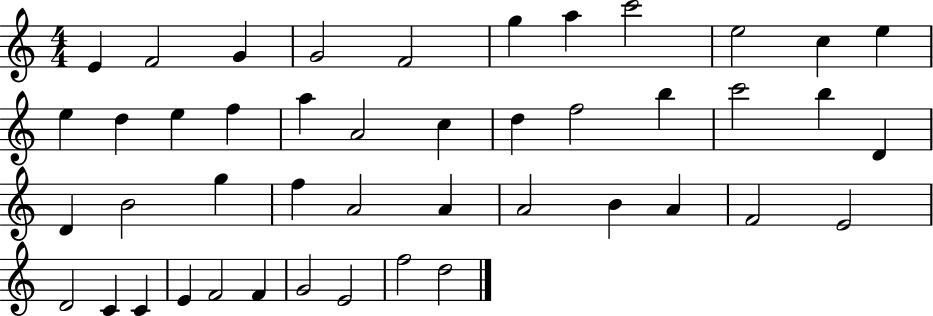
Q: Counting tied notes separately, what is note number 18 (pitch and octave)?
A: C5